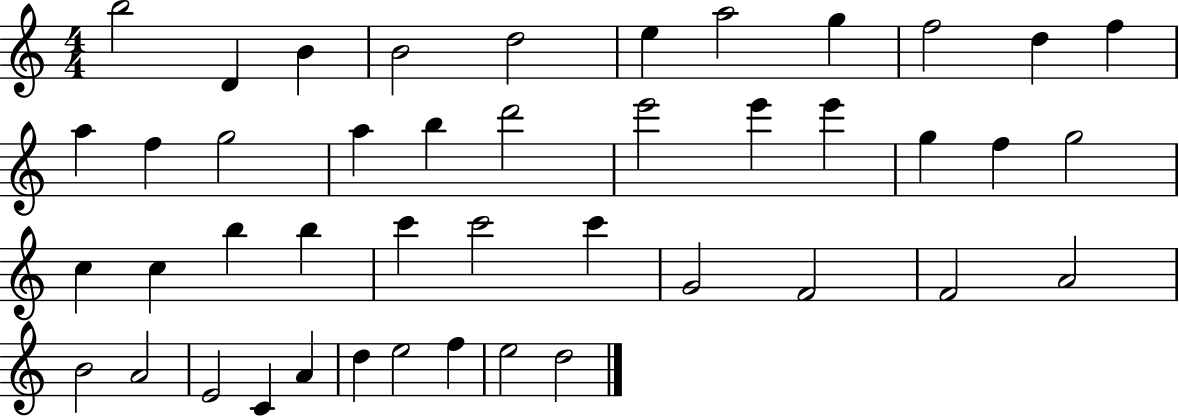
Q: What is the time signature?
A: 4/4